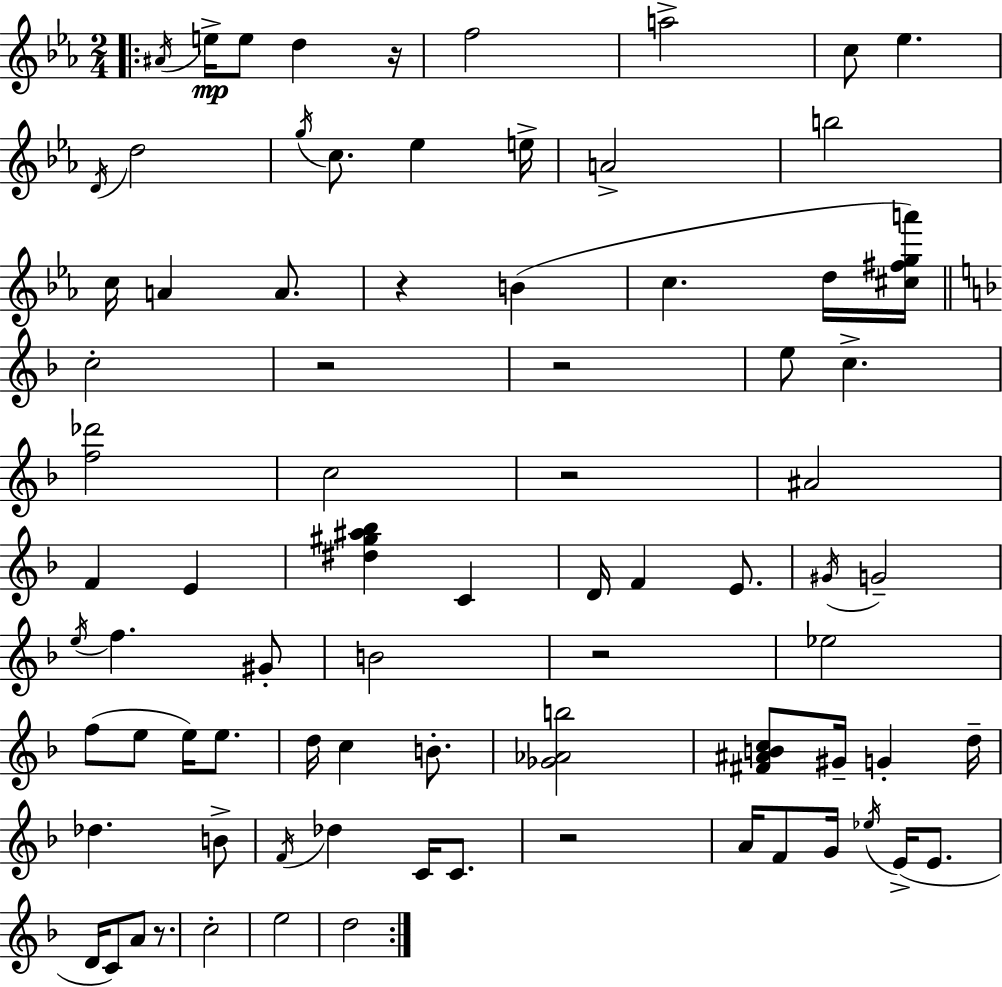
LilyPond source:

{
  \clef treble
  \numericTimeSignature
  \time 2/4
  \key ees \major
  \repeat volta 2 { \bar ".|:" \acciaccatura { ais'16 }\mp e''16-> e''8 d''4 r16 | f''2 | a''2-> | c''8 ees''4. | \break \acciaccatura { d'16 } d''2 | \acciaccatura { g''16 } c''8. ees''4 e''16-> | a'2-> | b''2 | \break c''16 a'4 a'8. | r4 b'4( | c''4. d''16 <cis'' fis'' g'' a'''>16) | \bar "||" \break \key f \major c''2-. | r2 | r2 | e''8 c''4.-> | \break <f'' des'''>2 | c''2 | r2 | ais'2 | \break f'4 e'4 | <dis'' gis'' ais'' bes''>4 c'4 | d'16 f'4 e'8. | \acciaccatura { gis'16 } g'2-- | \break \acciaccatura { e''16 } f''4. gis'8-. | b'2 | r2 | ees''2 | \break f''8( e''8 e''16) e''8. | d''16 c''4 b'8.-. | <ges' aes' b''>2 | <fis' ais' b' c''>8 gis'16-- g'4-. d''16-- | \break des''4. b'8-> | \acciaccatura { f'16 } des''4 c'16 c'8. | r2 | a'16 f'8 g'16 \acciaccatura { ees''16 }( e'16-> e'8. | \break d'16 c'8) a'8 r8. | c''2-. | e''2 | d''2 | \break }
}